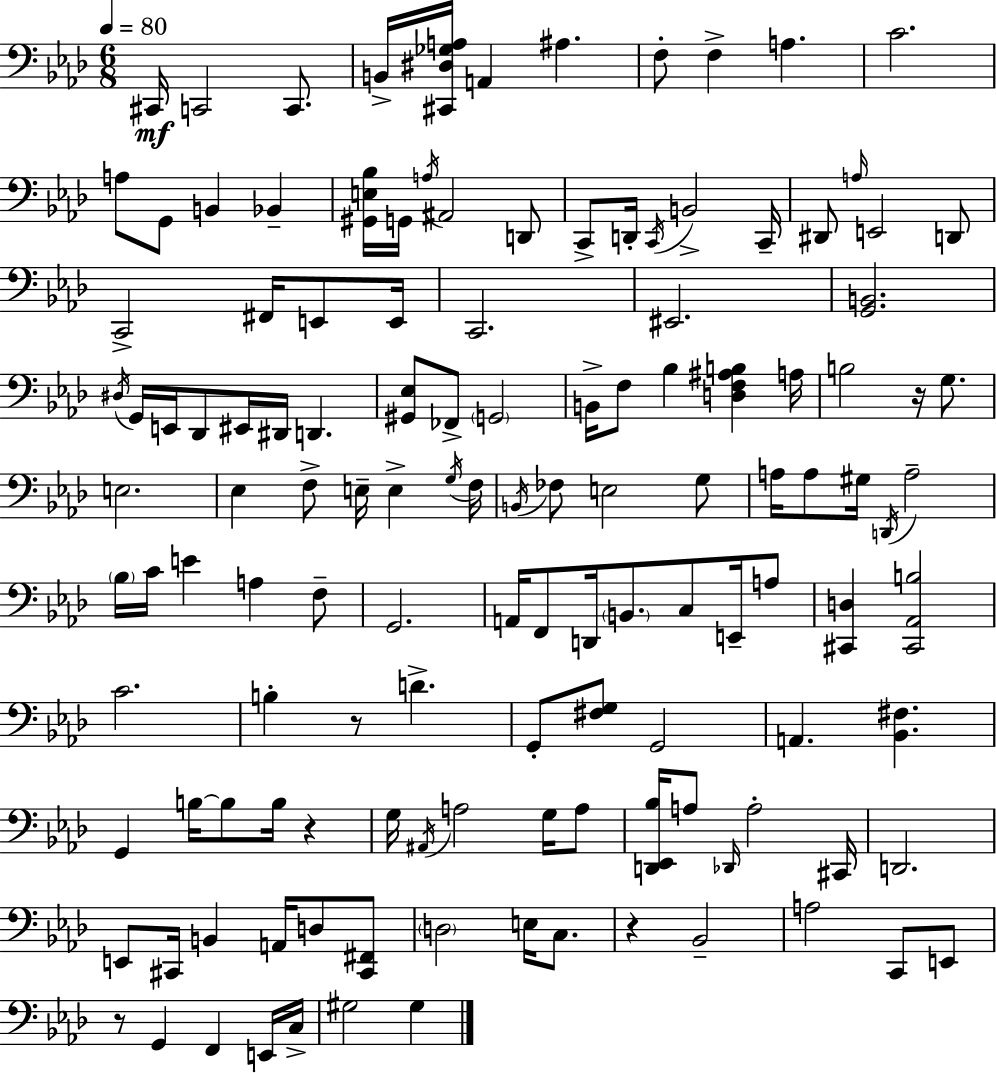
X:1
T:
M:6/8
L:1/8
Q:1/4=80
K:Ab clef=bass
!mf!^C,,/2 =C,,4 =C,,3/2 | !accent!=B,,/2 [^C,,^D,_G,=A,]/2 =A,,2 ^A,3 | .F, !accent!F,2 =A,3 | C6 |
=A, G,, =B,,2 !tenuto!_B,,2 | [^G,,=E,B,]/2 =G,,/2 {/=A,/2} ^A,,4 =D,, | !accent!C,, .=D,,/2 {/C,,/2} !accent!=B,,4 !tenuto!C,,/2 | ^D,, {=A,/2} =E,,4 =D,, |
!accent!C,,4 ^F,,/2 =E,, =E,,/2 | C,,6 | ^E,,6 | [G,,=B,,]6 |
{/^D,/2} G,,/2 =E,,/2 _D,, ^E,,/2 ^D,,/2 =D,,3 | [^G,,E,] !accent!_F,, =G,,4 | !accent!=B,,/2 F, _B,2 [=D,F,^A,=B,]2 =A,/2 | =B,4 z/2 G,3/2 |
=E,6 | E,2 !accent!F, !tenuto!=E,/2 !accent!=E,2 {/G,/2} F,/2 | {/=B,,/2} _F, =E,4 G, | =A,/2 =A, ^G,/2 {/=D,,/2} !tenuto!=A,4 |
B,/2 C/2 =E2 =A,2 !tenuto!F, | G,,6 | =A,,/2 F,, =D,,/2 =B,,3/2 C, !tenuto!=E,,/2 =A, | [^C,,=D,]2 [^C,,A,,=B,]4 |
C6 | .=B,2 z !accent!=D3 | .G,, [^F,G,] G,,4 | =A,,3 [B,,^F,]3 |
G,,2 =B,/2- =B, =B,/2 z2 | G,/2 {/^A,,/2} =A,4 G,/2 =A, | [=D,,E,,B,]/2 =A, {_D,,/2} .=A,4 ^C,,/2 | =D,,6 |
=E,, ^C,,/2 =B,,2 =A,,/2 =D, [^C,,^F,,] | =D,4 =E,/2 C,3/2 | z2 !tenuto!B,,4 | =A,4 C,, =E,, |
z G,,2 F,,2 =E,,/2 !accent!C,/2 | ^G,4 ^G,2 |]